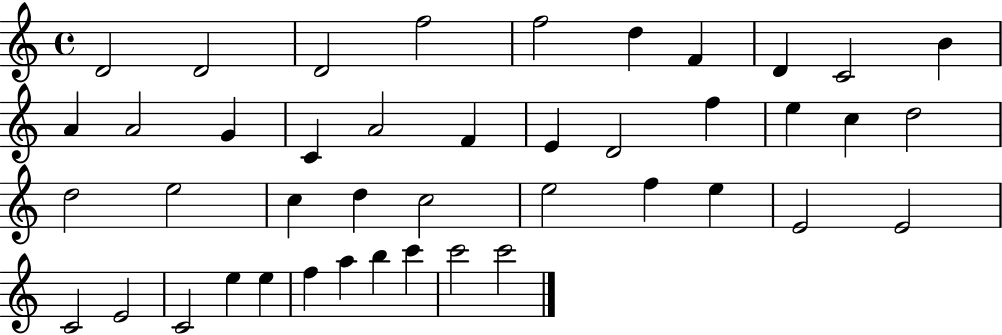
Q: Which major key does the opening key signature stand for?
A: C major